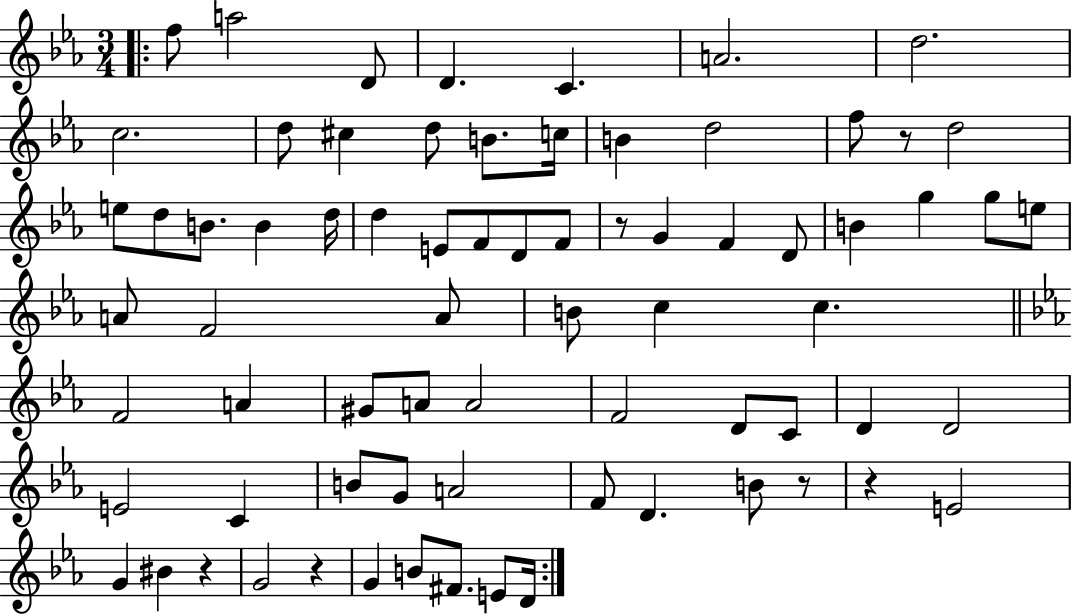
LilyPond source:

{
  \clef treble
  \numericTimeSignature
  \time 3/4
  \key ees \major
  \repeat volta 2 { \bar ".|:" f''8 a''2 d'8 | d'4. c'4. | a'2. | d''2. | \break c''2. | d''8 cis''4 d''8 b'8. c''16 | b'4 d''2 | f''8 r8 d''2 | \break e''8 d''8 b'8. b'4 d''16 | d''4 e'8 f'8 d'8 f'8 | r8 g'4 f'4 d'8 | b'4 g''4 g''8 e''8 | \break a'8 f'2 a'8 | b'8 c''4 c''4. | \bar "||" \break \key c \minor f'2 a'4 | gis'8 a'8 a'2 | f'2 d'8 c'8 | d'4 d'2 | \break e'2 c'4 | b'8 g'8 a'2 | f'8 d'4. b'8 r8 | r4 e'2 | \break g'4 bis'4 r4 | g'2 r4 | g'4 b'8 fis'8. e'8 d'16 | }
}